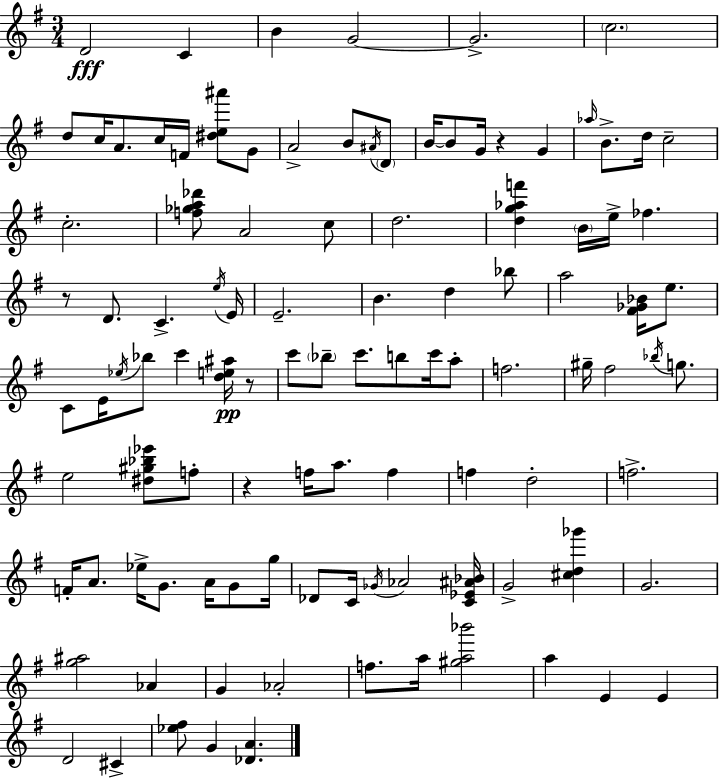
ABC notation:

X:1
T:
M:3/4
L:1/8
K:G
!fff!D4 C2 | B2 G4- | !accent!G6 | c6 |
d c/2 A3/2 c/2 =F/2 [^de^a'] G | !accent!A4 B {/^A/2} D | B/2- B G/2 z2 G2 | {_a/2} !accent!B3/2 d/2 !tenuto!c4 |
.c6 | [=f_ga_d'] A4 c | d6 | [dg_a=f']2 B/2 !accent!e/2 _f3 |
z D3/2 !accent!C3 {/e/2} E/2 | !tenuto!E6 | B3 d2 _b | a4 [F_G_B]/2 e3/2 |
C E/2 {/_e/2} _b c'2 !pp![d=e^a]/2 z | c' !tenuto!_b c'3/2 =b c'/2 .a | =f6 | !tenuto!^g/2 f4 {/_b/2} =g3/2 |
e4 [^d^g_b_e'] .=f | z2 =f/2 a3/2 =f2 | =f2 .d4 | !accent!=f6 |
.=F/2 A3/2 !accent!_e/2 G3/2 A/2 G g/2 | _D C/2 {/_G/2} _A4 [C_E^A_B]/2 | !accent!G4 [^cd_g']2 | G6 |
[g^a]4 _A2 | G2 ._A4 | =f3/2 a/2 [^ga_b']4 | a2 E2 E2 |
D4 !accent!^C2 | [_ef] G2 [_DA]3 |]